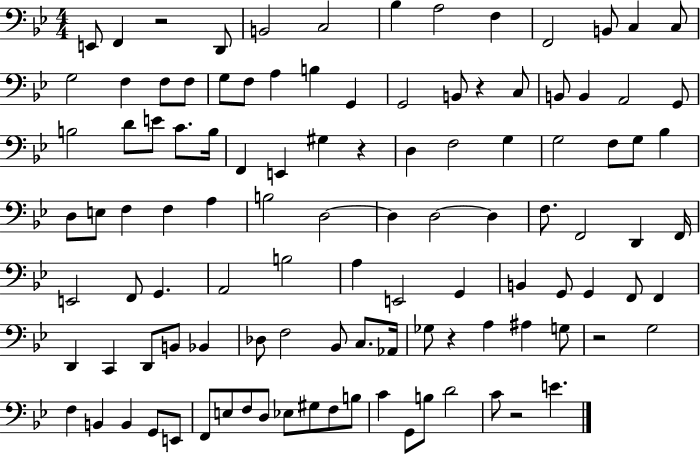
E2/e F2/q R/h D2/e B2/h C3/h Bb3/q A3/h F3/q F2/h B2/e C3/q C3/e G3/h F3/q F3/e F3/e G3/e F3/e A3/q B3/q G2/q G2/h B2/e R/q C3/e B2/e B2/q A2/h G2/e B3/h D4/e E4/e C4/e. B3/s F2/q E2/q G#3/q R/q D3/q F3/h G3/q G3/h F3/e G3/e Bb3/q D3/e E3/e F3/q F3/q A3/q B3/h D3/h D3/q D3/h D3/q F3/e. F2/h D2/q F2/s E2/h F2/e G2/q. A2/h B3/h A3/q E2/h G2/q B2/q G2/e G2/q F2/e F2/q D2/q C2/q D2/e B2/e Bb2/q Db3/e F3/h Bb2/e C3/e. Ab2/s Gb3/e R/q A3/q A#3/q G3/e R/h G3/h F3/q B2/q B2/q G2/e E2/e F2/e E3/e F3/e D3/e Eb3/e G#3/e F3/e B3/e C4/q G2/e B3/e D4/h C4/e R/h E4/q.